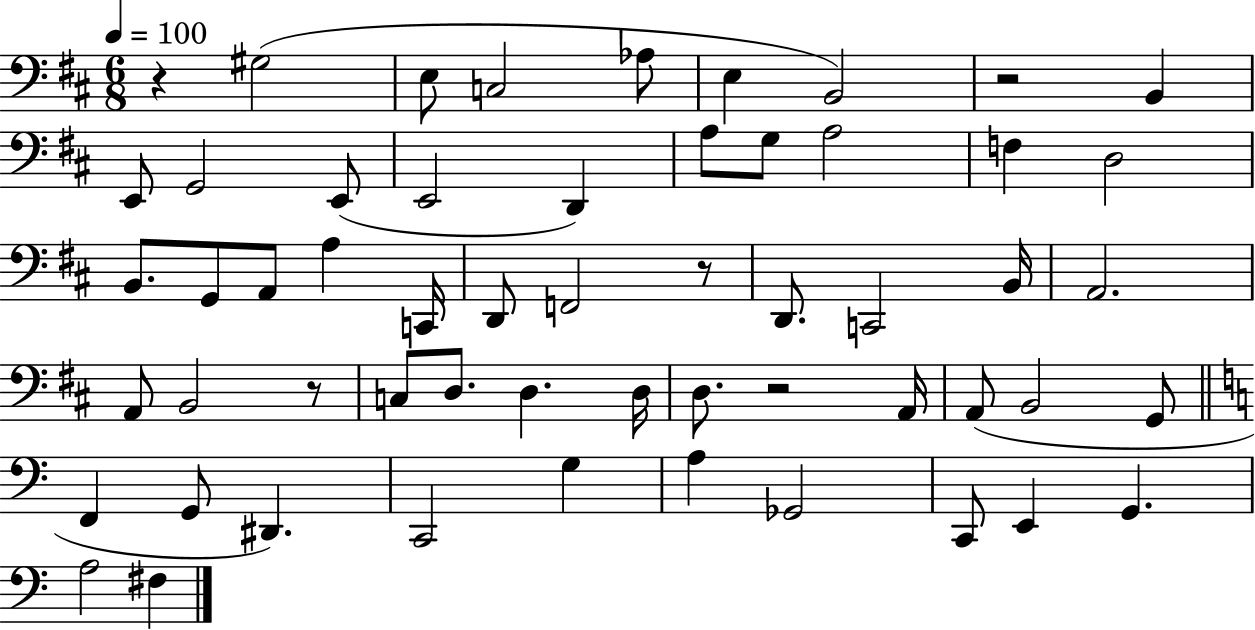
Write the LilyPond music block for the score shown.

{
  \clef bass
  \numericTimeSignature
  \time 6/8
  \key d \major
  \tempo 4 = 100
  r4 gis2( | e8 c2 aes8 | e4 b,2) | r2 b,4 | \break e,8 g,2 e,8( | e,2 d,4) | a8 g8 a2 | f4 d2 | \break b,8. g,8 a,8 a4 c,16 | d,8 f,2 r8 | d,8. c,2 b,16 | a,2. | \break a,8 b,2 r8 | c8 d8. d4. d16 | d8. r2 a,16 | a,8( b,2 g,8 | \break \bar "||" \break \key a \minor f,4 g,8 dis,4.) | c,2 g4 | a4 ges,2 | c,8 e,4 g,4. | \break a2 fis4 | \bar "|."
}